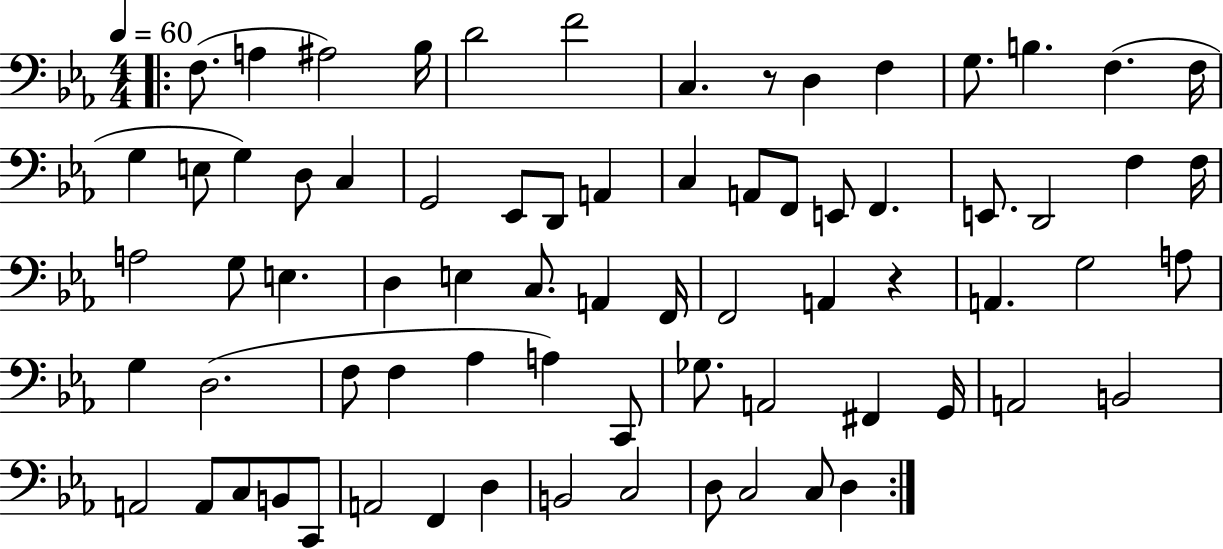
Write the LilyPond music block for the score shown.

{
  \clef bass
  \numericTimeSignature
  \time 4/4
  \key ees \major
  \tempo 4 = 60
  \repeat volta 2 { \bar ".|:" f8.( a4 ais2) bes16 | d'2 f'2 | c4. r8 d4 f4 | g8. b4. f4.( f16 | \break g4 e8 g4) d8 c4 | g,2 ees,8 d,8 a,4 | c4 a,8 f,8 e,8 f,4. | e,8. d,2 f4 f16 | \break a2 g8 e4. | d4 e4 c8. a,4 f,16 | f,2 a,4 r4 | a,4. g2 a8 | \break g4 d2.( | f8 f4 aes4 a4) c,8 | ges8. a,2 fis,4 g,16 | a,2 b,2 | \break a,2 a,8 c8 b,8 c,8 | a,2 f,4 d4 | b,2 c2 | d8 c2 c8 d4 | \break }
}